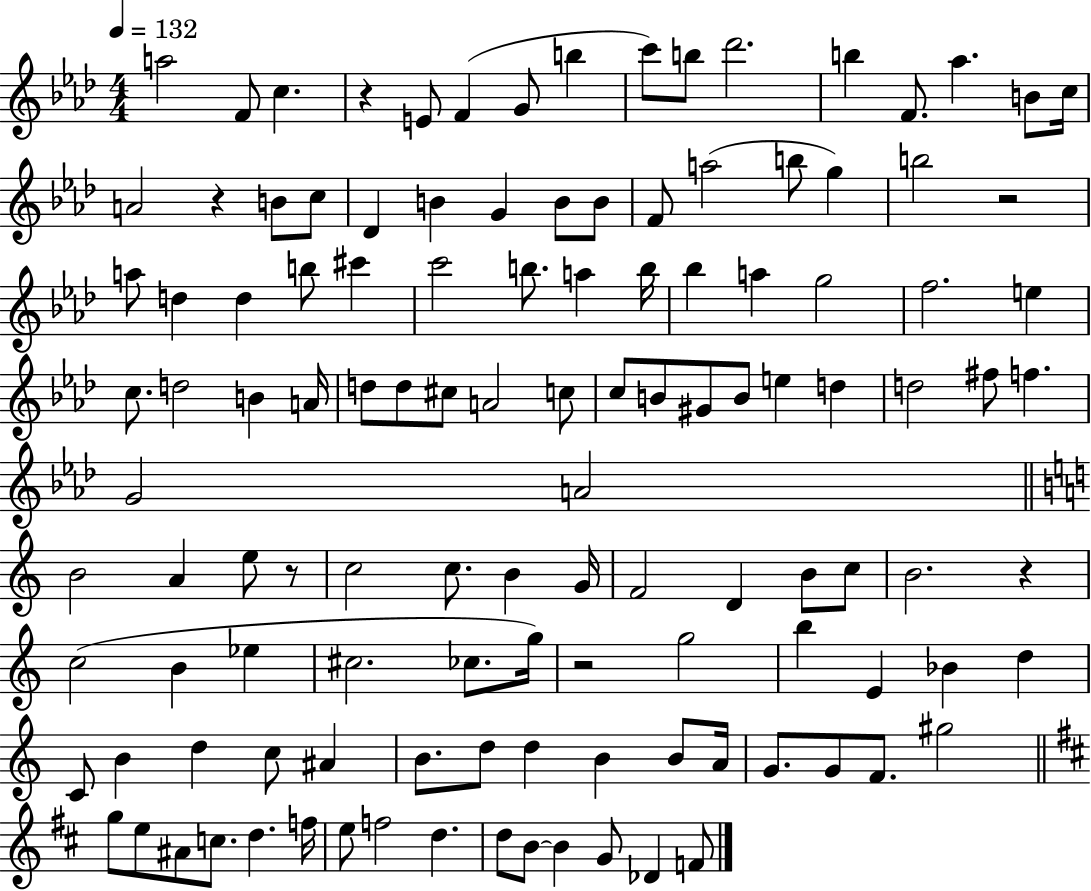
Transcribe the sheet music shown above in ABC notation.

X:1
T:
M:4/4
L:1/8
Q:1/4=132
K:Ab
=a4 F c3 | z2 =E (F2 G =b2 | c') =b d'6 | =b2 F3/2 a3 =B c/2 |
=A4 z2 =B c | D2 =B2 G2 =B =B | F (=a4 =b g2) | =b4 z4 |
=a =d2 =d2 =b ^c'2 | c'4 =b3/2 =a2 =b/2 | b2 =a2 g4 | f6 =e2 |
c3/2 =d4 =B2 =A/2 | =d =d ^c =A4 =c | c =B ^G =B =e2 =d2 | =d4 ^f =f3 |
G4 =A4 ||
K:C
B4 A2 e z | c4 c3/2 B2 G/2 | F4 D2 B c | B6 z2 |
(c4 B2 _e2 | ^c6 _c3/2 g/2) | z4 g4 | b2 E2 _B2 d2 |
C B2 d2 c ^A2 | B3/2 d d2 B2 B A/2 | G3/2 G F3/2 ^g4 ||
K:Bm
g e ^A =c3/2 d3 =f/2 | e =f4 d3 | d B- B2 G _D2 =F |]